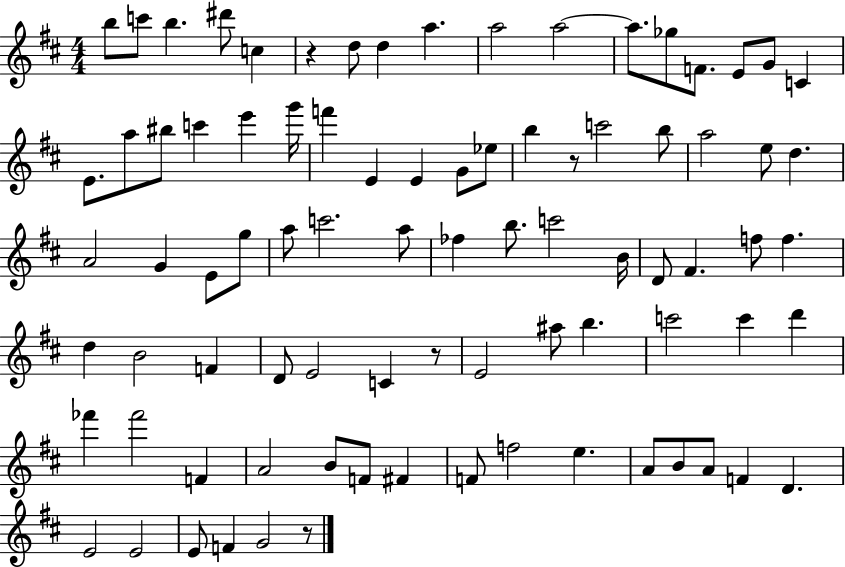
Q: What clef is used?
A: treble